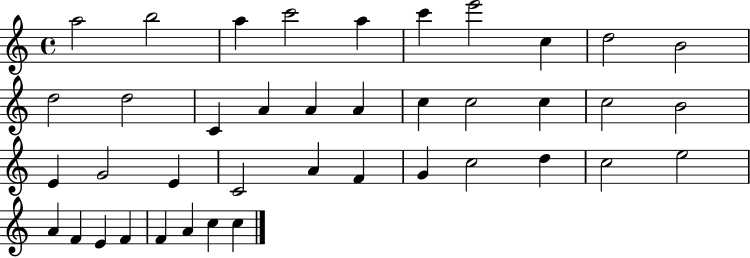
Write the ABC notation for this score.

X:1
T:
M:C
L:1/8
K:C
a4 b4 | a2 c'4 a2 | c'2 e'4 c2 | d4 B4 |
d4 d4 | C2 A2 A2 A2 | c2 c4 c2 | c4 B4 |
E2 G4 E2 | C4 A2 F2 | G2 c4 d2 | c4 e4 |
A2 F2 E2 F2 | F2 A2 c2 c2 |]